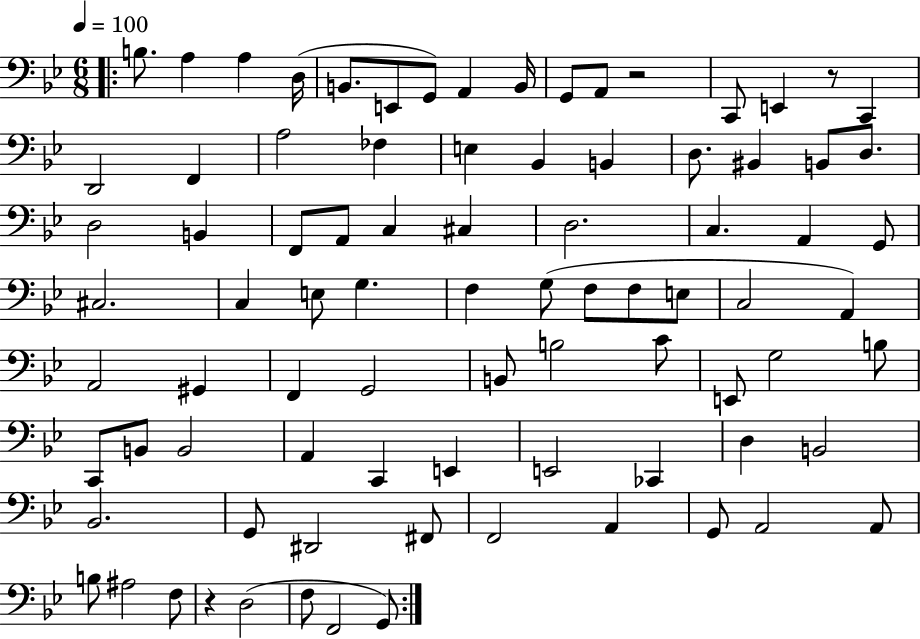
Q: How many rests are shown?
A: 3